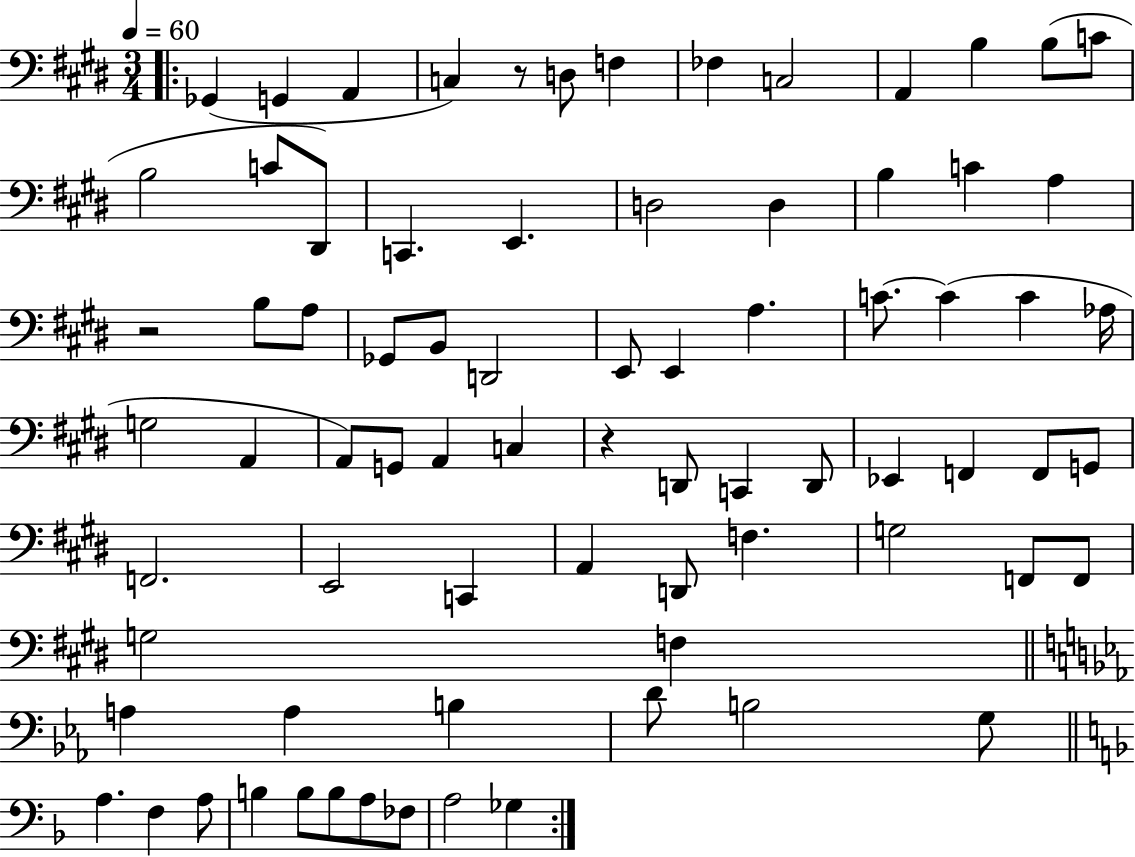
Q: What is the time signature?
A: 3/4